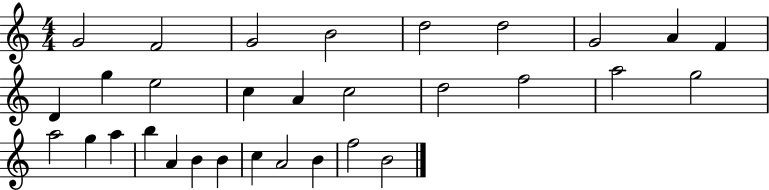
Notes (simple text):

G4/h F4/h G4/h B4/h D5/h D5/h G4/h A4/q F4/q D4/q G5/q E5/h C5/q A4/q C5/h D5/h F5/h A5/h G5/h A5/h G5/q A5/q B5/q A4/q B4/q B4/q C5/q A4/h B4/q F5/h B4/h